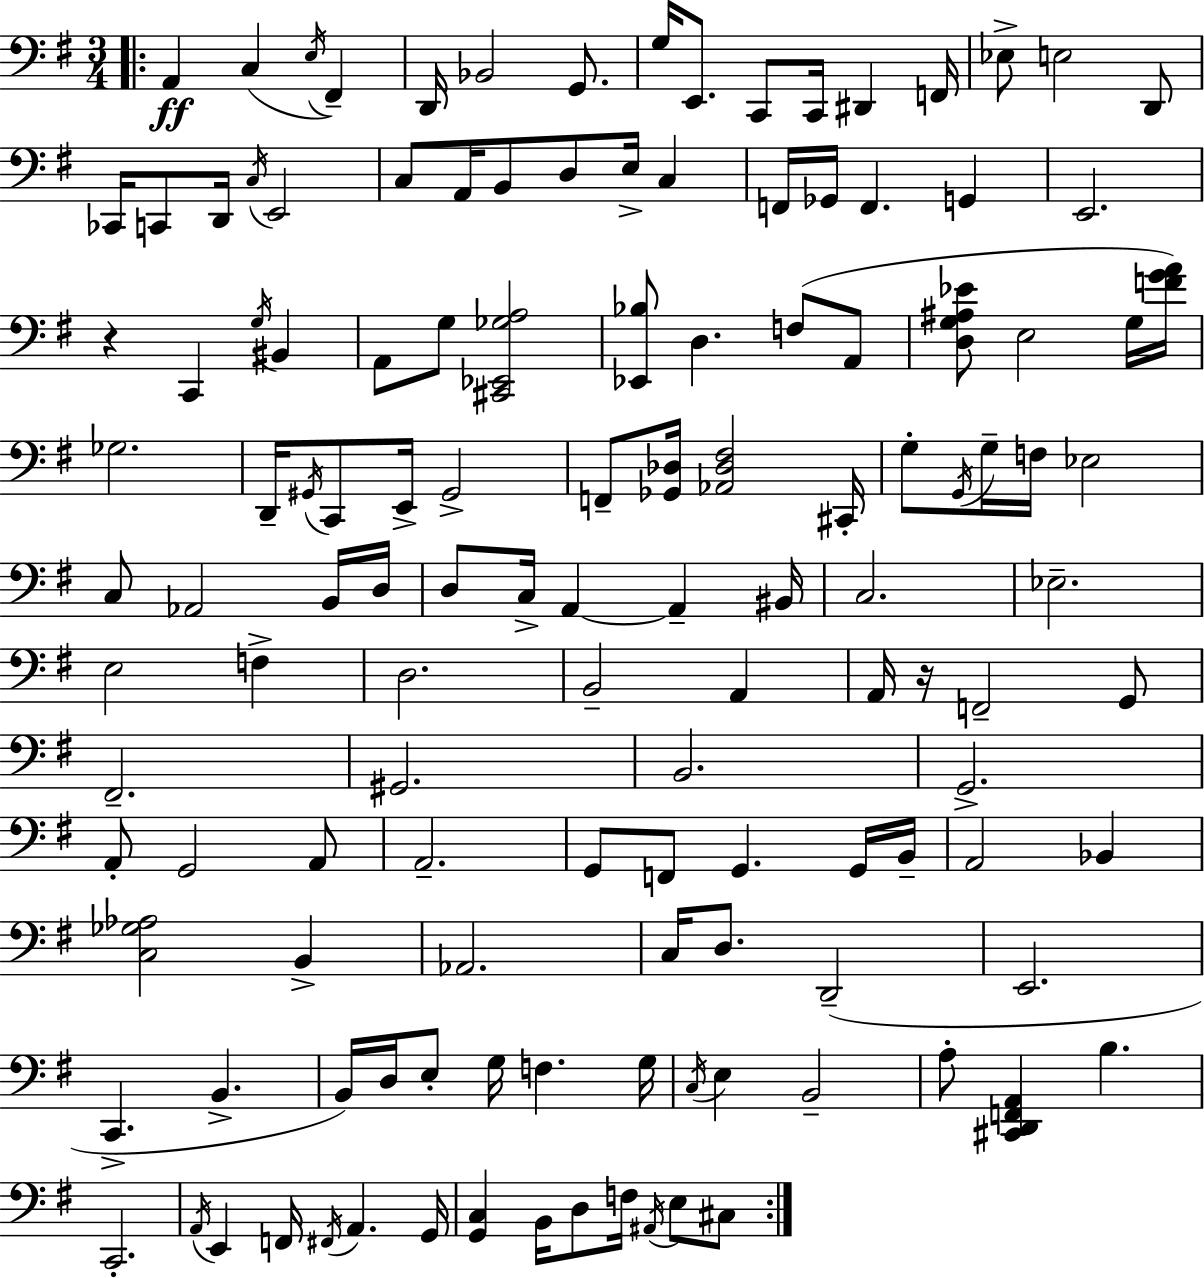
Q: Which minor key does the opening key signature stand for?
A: E minor